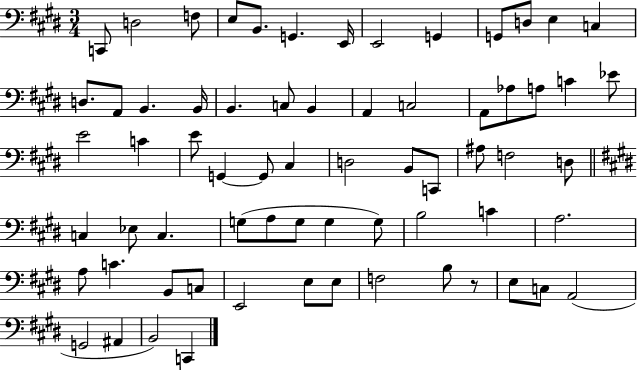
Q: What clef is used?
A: bass